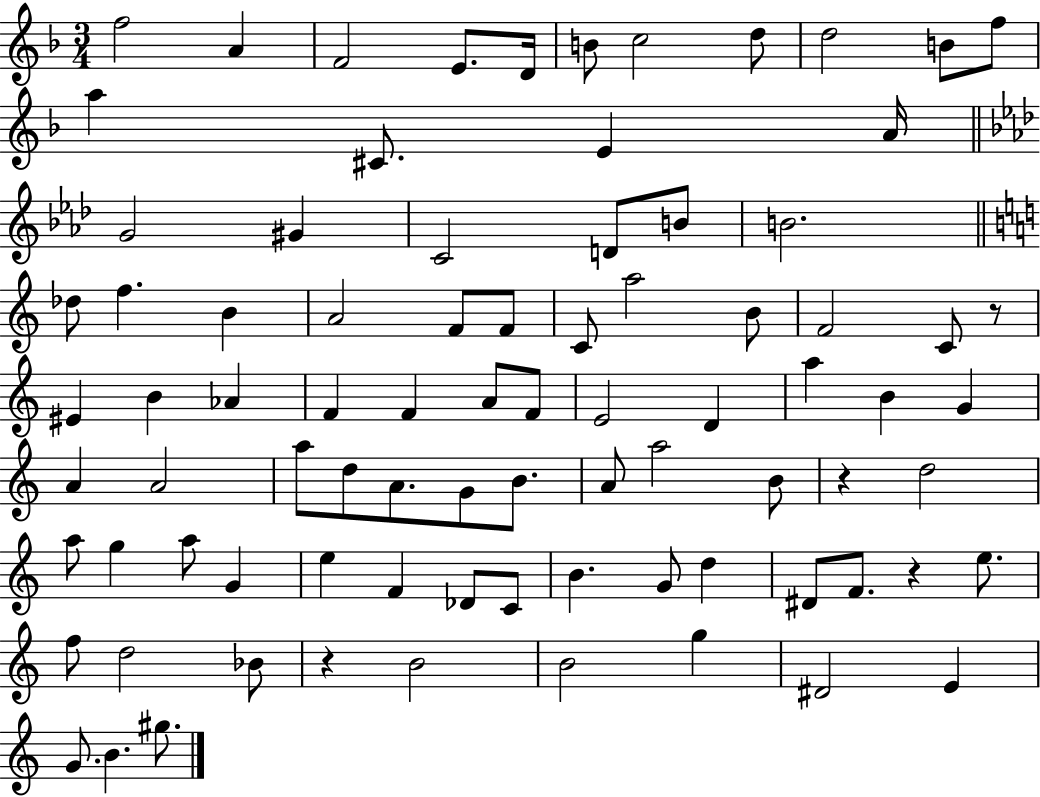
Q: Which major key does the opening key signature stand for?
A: F major